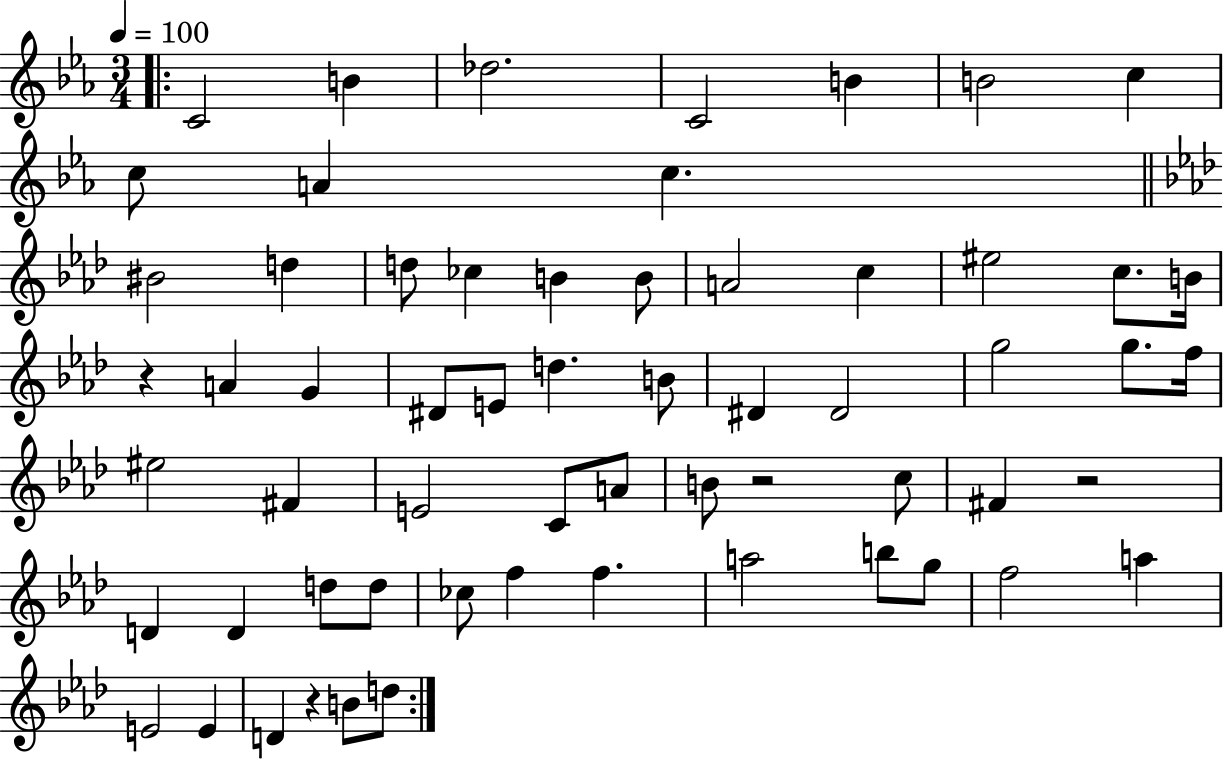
{
  \clef treble
  \numericTimeSignature
  \time 3/4
  \key ees \major
  \tempo 4 = 100
  \repeat volta 2 { \bar ".|:" c'2 b'4 | des''2. | c'2 b'4 | b'2 c''4 | \break c''8 a'4 c''4. | \bar "||" \break \key aes \major bis'2 d''4 | d''8 ces''4 b'4 b'8 | a'2 c''4 | eis''2 c''8. b'16 | \break r4 a'4 g'4 | dis'8 e'8 d''4. b'8 | dis'4 dis'2 | g''2 g''8. f''16 | \break eis''2 fis'4 | e'2 c'8 a'8 | b'8 r2 c''8 | fis'4 r2 | \break d'4 d'4 d''8 d''8 | ces''8 f''4 f''4. | a''2 b''8 g''8 | f''2 a''4 | \break e'2 e'4 | d'4 r4 b'8 d''8 | }
}